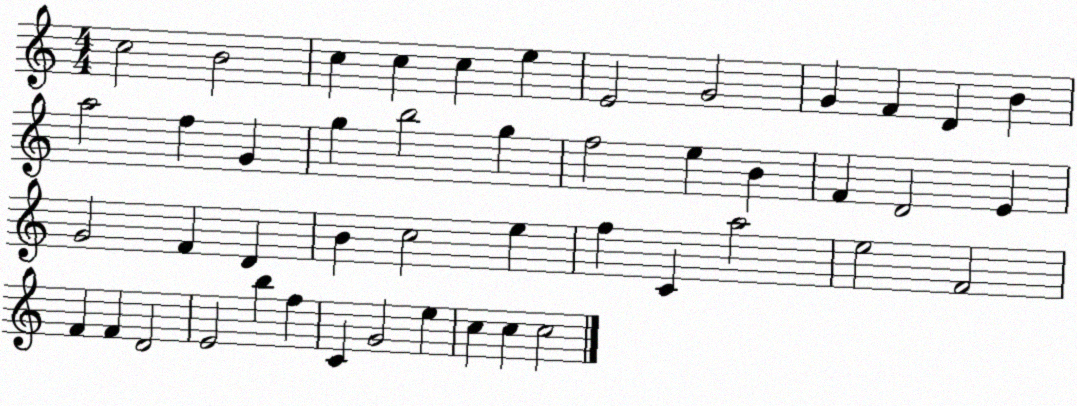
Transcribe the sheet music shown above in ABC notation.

X:1
T:
M:4/4
L:1/8
K:C
c4 B4 | c2 c2 c2 e2 | E4 G4 | G2 F2 D2 B2 |
a4 f2 G2 | g2 b4 g2 | f4 e2 B2 | F2 D4 E2 |
G4 F2 D2 | B2 c4 e2 | f2 C2 a4 | e4 F4 |
F2 F2 D4 | E4 b2 f2 | C2 G4 e2 | c2 c2 c4 |]